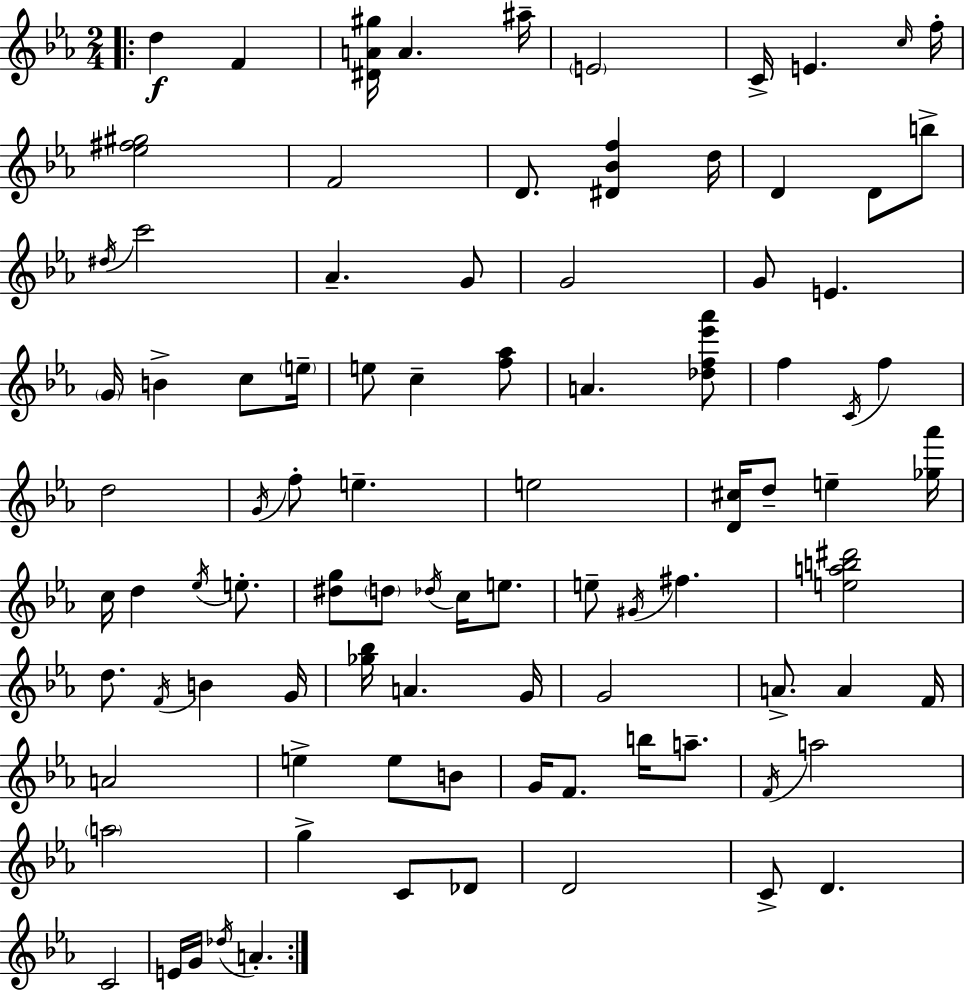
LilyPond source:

{
  \clef treble
  \numericTimeSignature
  \time 2/4
  \key c \minor
  \repeat volta 2 { \bar ".|:" d''4\f f'4 | <dis' a' gis''>16 a'4. ais''16-- | \parenthesize e'2 | c'16-> e'4. \grace { c''16 } f''16-. | \break <ees'' fis'' gis''>2 | f'2 | d'8. <dis' bes' f''>4 d''16 | d'4 d'8 b''8-> | \break \acciaccatura { dis''16 } c'''2 | aes'4.-- g'8 | g'2 | g'8 e'4. | \break \parenthesize g'16 b'4-> c''8 \parenthesize e''16-- | e''8 c''4-- <f'' aes''>8 | a'4. <des'' f'' ees''' aes'''>8 | f''4 \acciaccatura { c'16 } f''4 | \break d''2 | \acciaccatura { g'16 } f''8-. e''4.-- | e''2 | <d' cis''>16 d''8-- e''4-- <ges'' aes'''>16 | \break c''16 d''4 \acciaccatura { ees''16 } e''8.-. | <dis'' g''>8 \parenthesize d''8 \acciaccatura { des''16 } c''16 e''8. | e''8-- \acciaccatura { gis'16 } fis''4. | <e'' a'' b'' dis'''>2 | \break d''8. \acciaccatura { f'16 } b'4 g'16 | <ges'' bes''>16 a'4. g'16 | g'2 | a'8.-> a'4 f'16 | \break a'2 | e''4-> e''8 b'8 | g'16 f'8. b''16 a''8.-- | \acciaccatura { f'16 } a''2 | \break \parenthesize a''2 | g''4-> c'8 des'8 | d'2 | c'8-> d'4. | \break c'2 | e'16 g'16 \acciaccatura { des''16 } a'4.-. | }
}